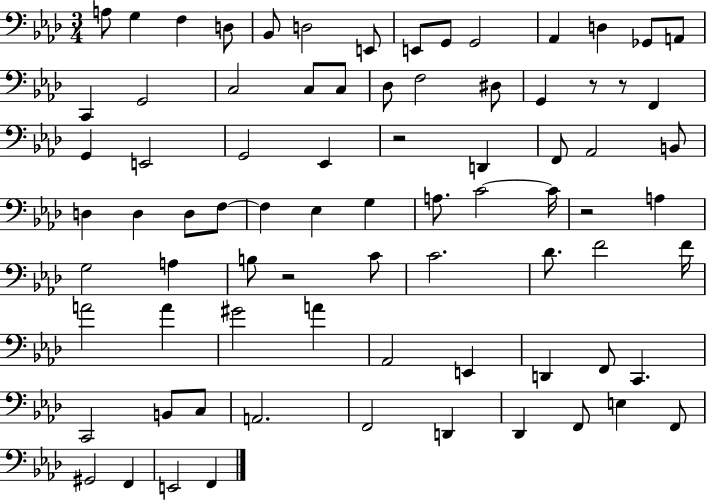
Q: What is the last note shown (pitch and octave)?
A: F2